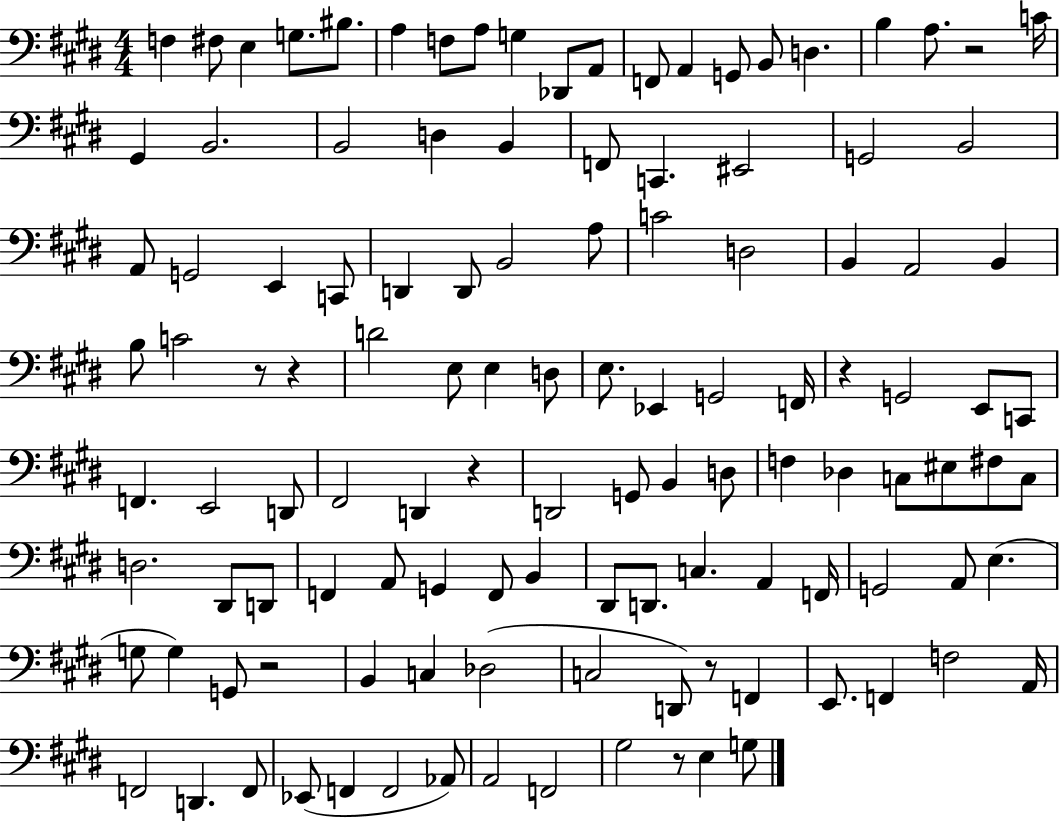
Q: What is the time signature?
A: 4/4